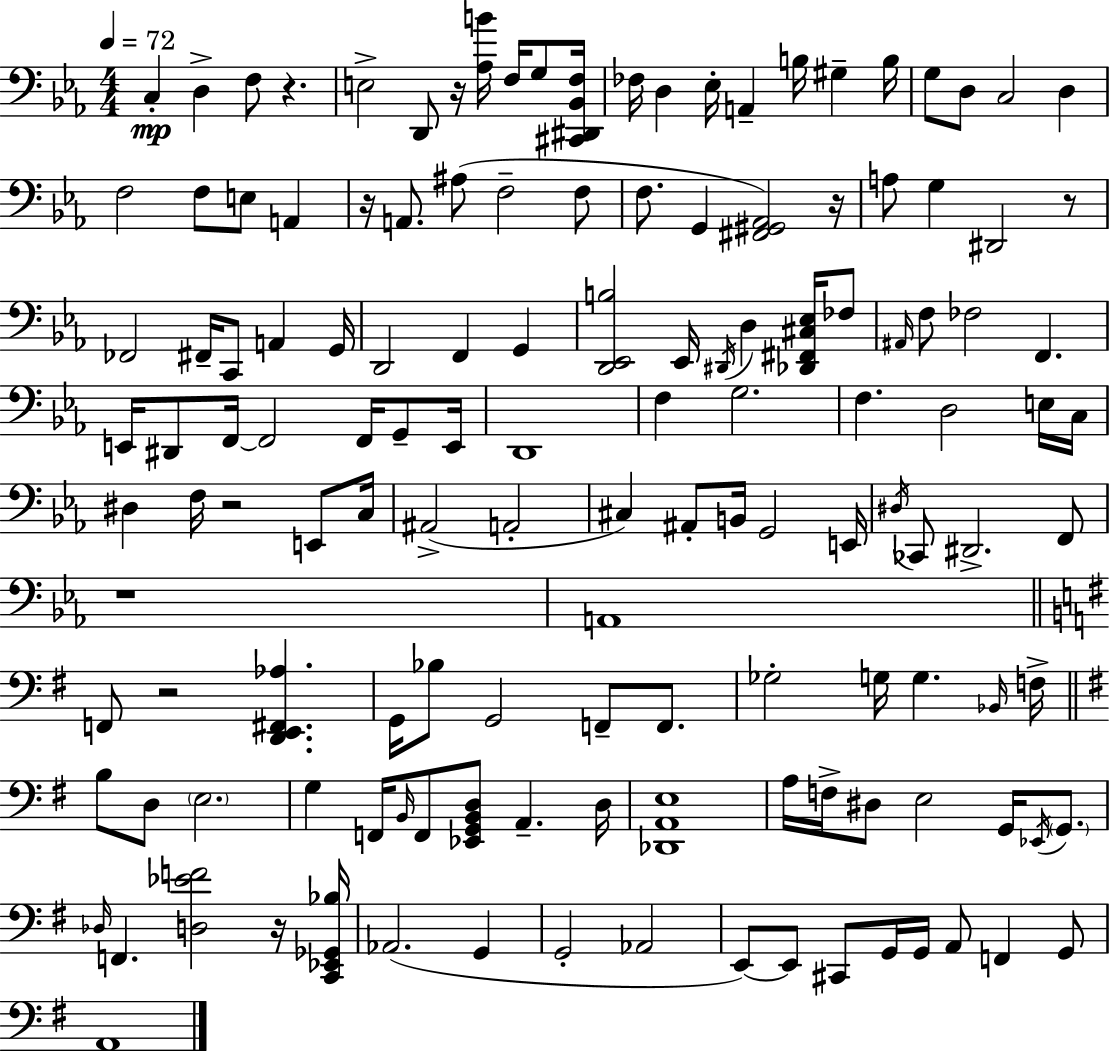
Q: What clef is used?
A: bass